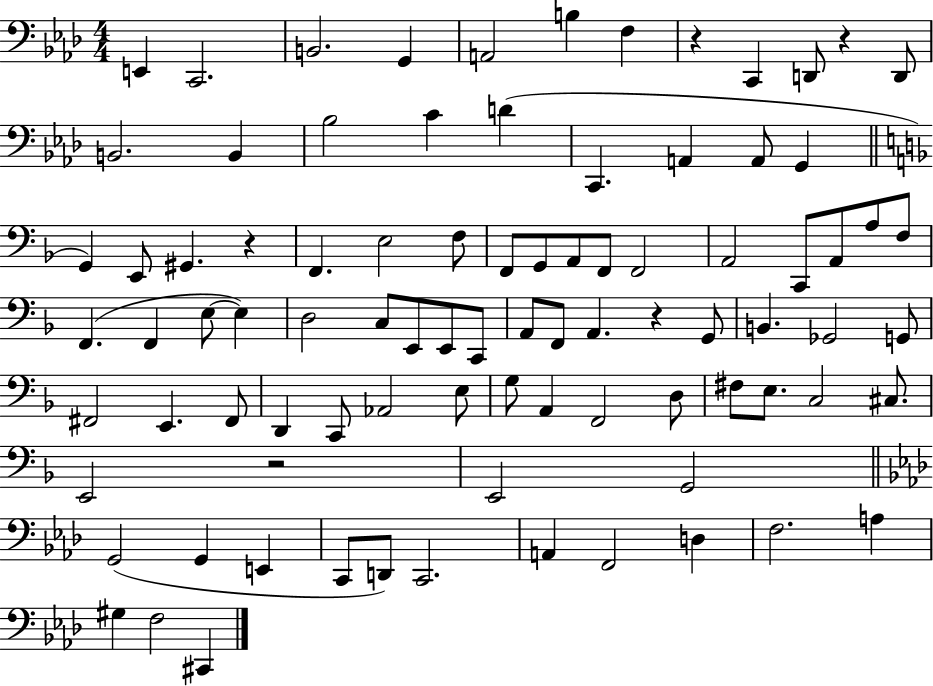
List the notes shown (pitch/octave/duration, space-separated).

E2/q C2/h. B2/h. G2/q A2/h B3/q F3/q R/q C2/q D2/e R/q D2/e B2/h. B2/q Bb3/h C4/q D4/q C2/q. A2/q A2/e G2/q G2/q E2/e G#2/q. R/q F2/q. E3/h F3/e F2/e G2/e A2/e F2/e F2/h A2/h C2/e A2/e A3/e F3/e F2/q. F2/q E3/e E3/q D3/h C3/e E2/e E2/e C2/e A2/e F2/e A2/q. R/q G2/e B2/q. Gb2/h G2/e F#2/h E2/q. F#2/e D2/q C2/e Ab2/h E3/e G3/e A2/q F2/h D3/e F#3/e E3/e. C3/h C#3/e. E2/h R/h E2/h G2/h G2/h G2/q E2/q C2/e D2/e C2/h. A2/q F2/h D3/q F3/h. A3/q G#3/q F3/h C#2/q